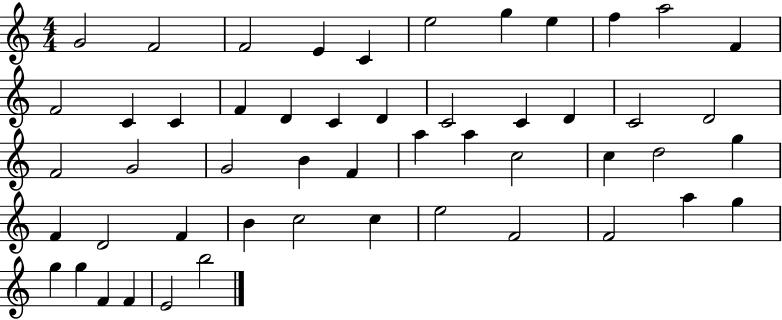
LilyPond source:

{
  \clef treble
  \numericTimeSignature
  \time 4/4
  \key c \major
  g'2 f'2 | f'2 e'4 c'4 | e''2 g''4 e''4 | f''4 a''2 f'4 | \break f'2 c'4 c'4 | f'4 d'4 c'4 d'4 | c'2 c'4 d'4 | c'2 d'2 | \break f'2 g'2 | g'2 b'4 f'4 | a''4 a''4 c''2 | c''4 d''2 g''4 | \break f'4 d'2 f'4 | b'4 c''2 c''4 | e''2 f'2 | f'2 a''4 g''4 | \break g''4 g''4 f'4 f'4 | e'2 b''2 | \bar "|."
}